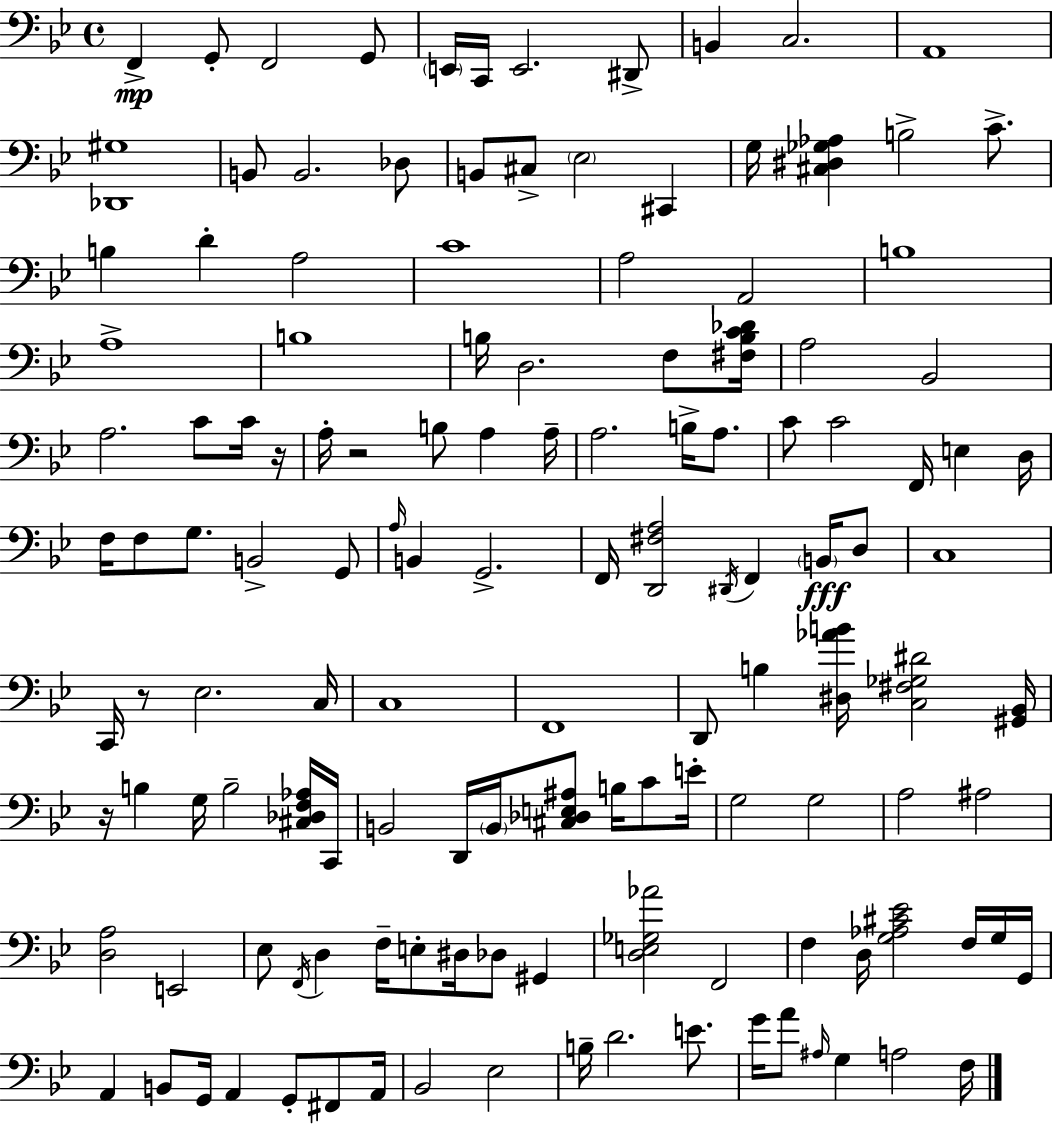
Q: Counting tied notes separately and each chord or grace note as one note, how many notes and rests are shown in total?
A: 134